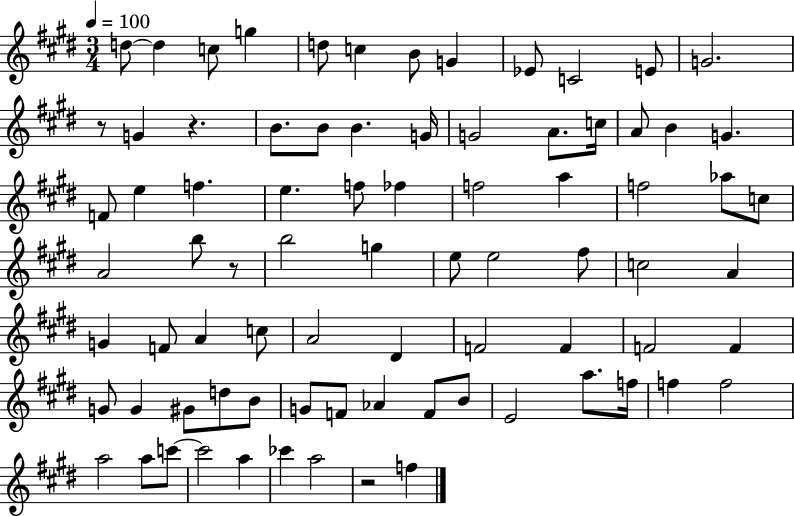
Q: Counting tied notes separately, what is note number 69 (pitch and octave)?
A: A5